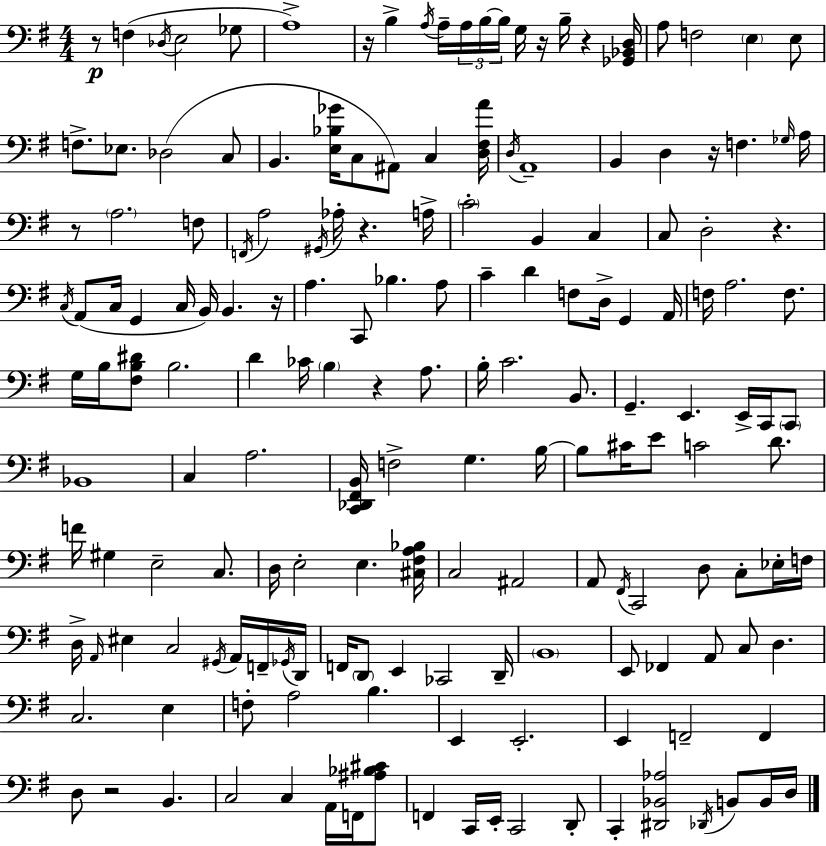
R/e F3/q {Db3/s} E3/h Gb3/e A3/w R/s B3/q {A3/s} A3/s 3(A3/s B3/s B3/s) G3/s R/s B3/s R/q [Gb2,Bb2,D3]/s A3/e F3/h E3/q E3/e F3/e. Eb3/e. Db3/h C3/e B2/q. [E3,Bb3,Gb4]/s C3/e A#2/e C3/q [D3,F#3,A4]/s {D3/s} A2/w B2/q D3/q R/s F3/q. {Gb3/s} A3/s R/e A3/h. F3/e {F2/s} A3/h {G#2/s} Ab3/s R/q. A3/s C4/h B2/q C3/q C3/e D3/h R/q. {C3/s} A2/e C3/s G2/q C3/s B2/s B2/q. R/s A3/q. C2/e Bb3/q. A3/e C4/q D4/q F3/e D3/s G2/q A2/s F3/s A3/h. F3/e. G3/s B3/s [F#3,B3,D#4]/e B3/h. D4/q Cb4/s B3/q R/q A3/e. B3/s C4/h. B2/e. G2/q. E2/q. E2/s C2/s C2/e Bb2/w C3/q A3/h. [C2,Db2,F#2,B2]/s F3/h G3/q. B3/s B3/e C#4/s E4/e C4/h D4/e. F4/s G#3/q E3/h C3/e. D3/s E3/h E3/q. [C#3,F#3,A3,Bb3]/s C3/h A#2/h A2/e {F#2/s} C2/h D3/e C3/e Eb3/s F3/s D3/s {A2/s} E#3/q C3/h {G#2/s} A2/s F2/s {Gb2/s} D2/s F2/s D2/e E2/q Cb2/h D2/s B2/w E2/e Fb2/q A2/e C3/e D3/q. C3/h. E3/q F3/e A3/h B3/q. E2/q E2/h. E2/q F2/h F2/q D3/e R/h B2/q. C3/h C3/q A2/s F2/s [A#3,Bb3,C#4]/e F2/q C2/s E2/s C2/h D2/e C2/q [D#2,Bb2,Ab3]/h {Db2/s} B2/e B2/s D3/s